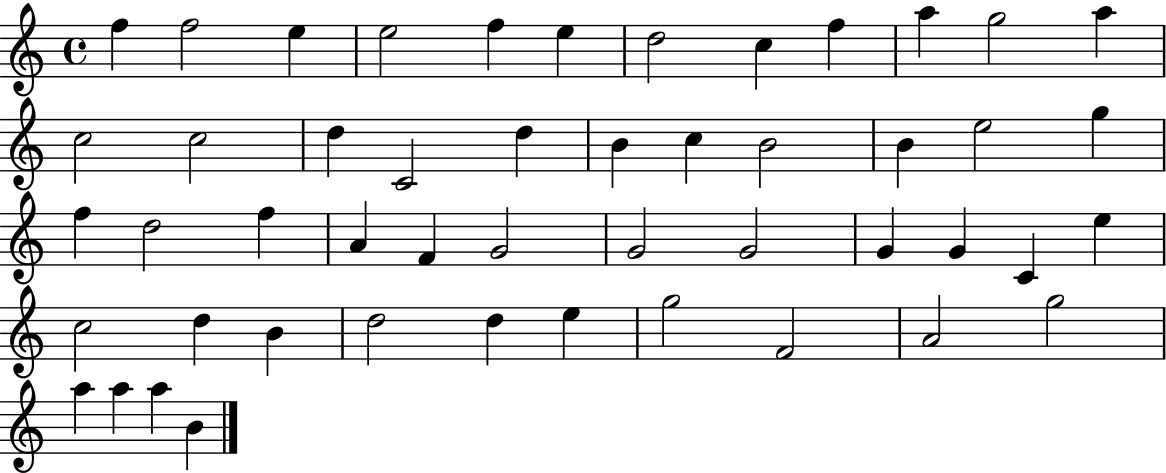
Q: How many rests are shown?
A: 0